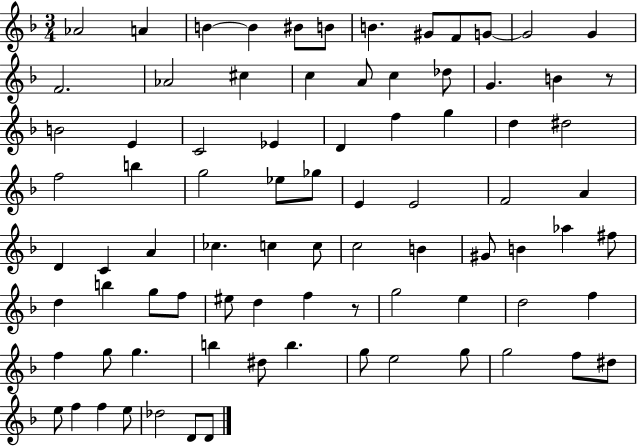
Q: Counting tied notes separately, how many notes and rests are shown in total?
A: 83